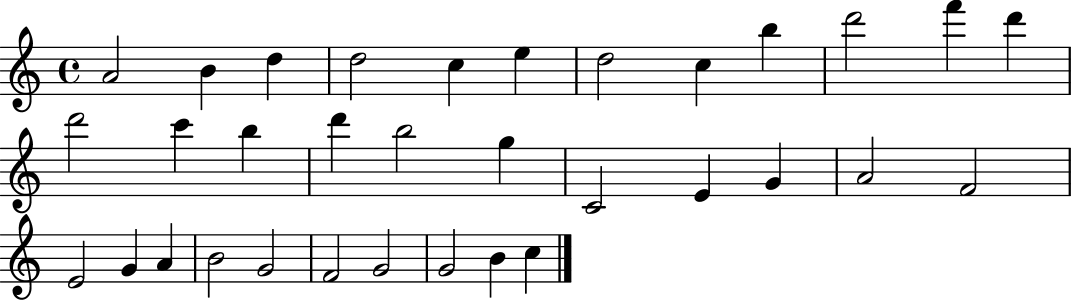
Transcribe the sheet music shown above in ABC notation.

X:1
T:
M:C
L:1/8
K:C
A4 B2 d2 | d4 c2 e2 | d4 c2 b2 | d'4 f'2 d'2 |
d'4 c'2 b2 | d'2 b4 g2 | C4 E2 G2 | A4 F4 |
E4 G2 A2 | B4 G4 | F4 G4 | G4 B2 c2 |]